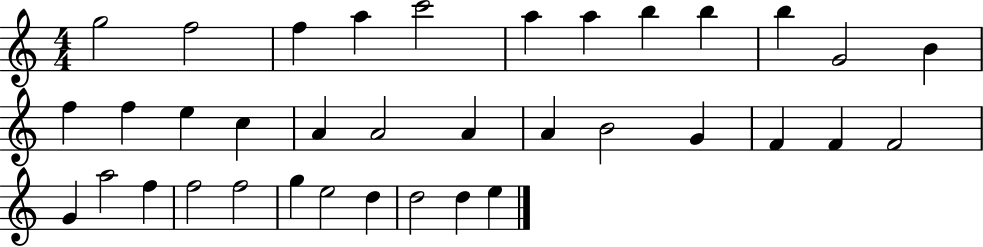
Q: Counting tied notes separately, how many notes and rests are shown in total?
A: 36